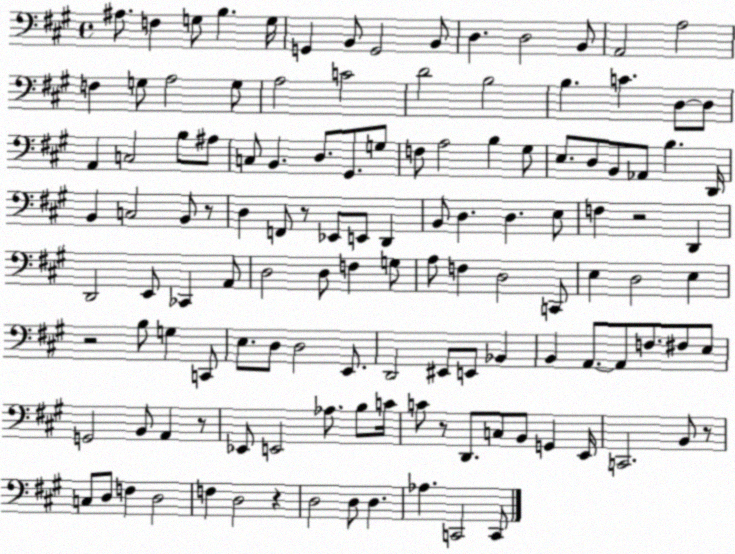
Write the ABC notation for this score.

X:1
T:
M:C
L:1/8
K:A clef=bass
^A,3/2 =F,2 =G, B,3 =G,/2 | =G,,2 B,, =G,,4 B,, | D,3 D,4 B,, | A,,4 A,4 |
=F,2 =G, A,4 =G, | A,4 =C4 | D4 B,4 | B,3 =C3 D,- D, |
A,,2 =C,4 B, ^A, | =C, B,,3 D,3/2 G,,3/2 =G, | =F, A,4 B,2 G, | E,3/2 D, B,, _A,, B,3 D,,/2 |
B,,2 =C,4 B,, z | D,2 =F,, z _E,, =E,, D,,2 | B,, D,3 D,3 E, | =F,2 z4 D,,2 |
D,,4 E,, _C,,2 A,, | D,4 D, =F,2 =G, | A, =F,2 D,4 =C,, | E,2 D,4 E,2 |
z4 B, =G,2 =C,, | E,3/2 D, D,4 E,,3/2 | D,,4 ^E,, =E,, _B,,2 | B,,2 A,,3/2- A,, =F,3/2 ^F, E, |
=G,,4 B,, A,,2 z | _E,, =E,,4 _A,3/2 B, =C/2 | =C z D,,3/2 =C, B,, =G,,2 E,,/2 | =C,,6 B,, z |
=C, D, =F,2 D,4 | =F,2 D,4 z2 | D,4 D, D,3 | _A,3 =C,,4 =C,, |]